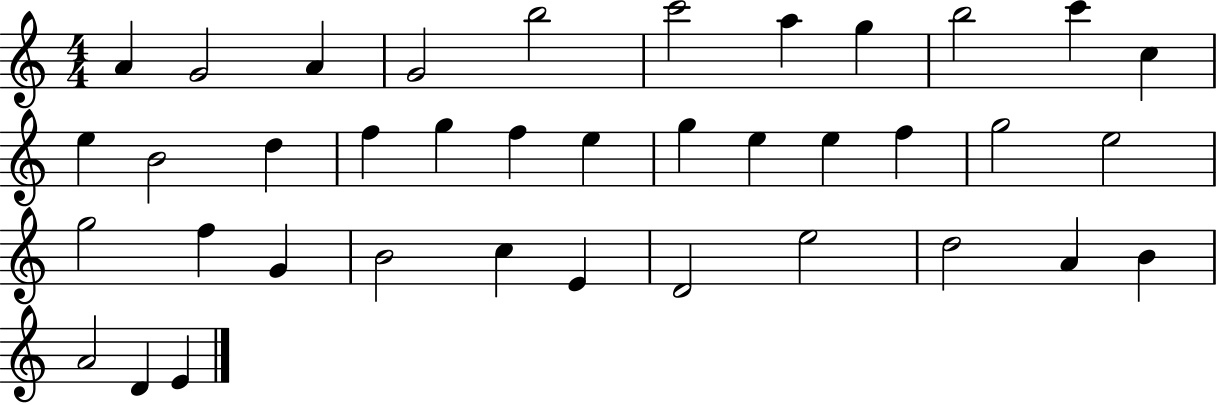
A4/q G4/h A4/q G4/h B5/h C6/h A5/q G5/q B5/h C6/q C5/q E5/q B4/h D5/q F5/q G5/q F5/q E5/q G5/q E5/q E5/q F5/q G5/h E5/h G5/h F5/q G4/q B4/h C5/q E4/q D4/h E5/h D5/h A4/q B4/q A4/h D4/q E4/q